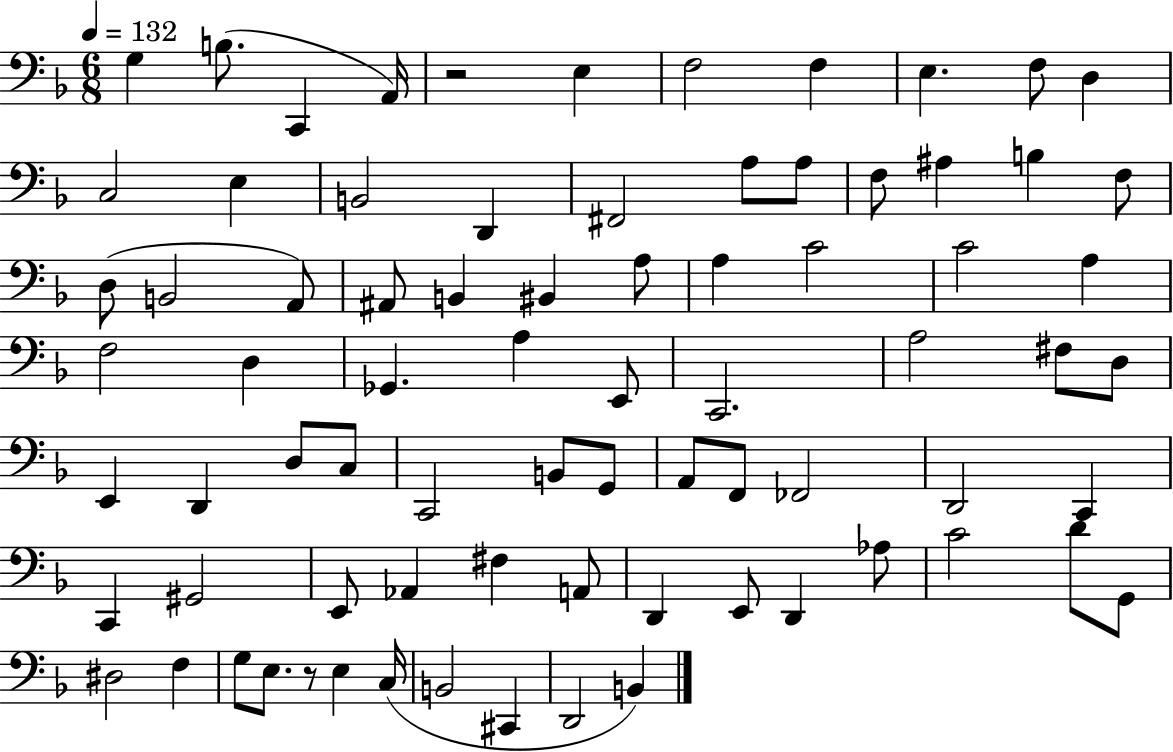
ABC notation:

X:1
T:
M:6/8
L:1/8
Q:1/4=132
K:F clef=bass
G,2 (=B,3/2 C,,2 A,,/2) | z4 E,2 | F,4 F,2 | E,3 F, D,2 |
C,4 E,2 | =B,,4 D,,2 | ^F,,4 A, A, | F, ^A,2 =B,2 F, |
(D, =B,,4 A,,) | ^A,, =B,,2 ^B,,2 =A, | A,2 C4 | C4 A,2 |
F,4 D,2 | _G,,3 A,2 E,, | C,,6 | A,4 ^F, D, |
E,,2 D,,2 D, C, | C,,4 =B,, G,, | A,, F,, _F,,4 | D,,4 C,,2 |
C,,2 ^G,,4 | E,, _A,,2 ^F,2 =A,, | D,,2 E,, D,,2 _A, | C4 D G,, |
^D,4 F,2 | G, E,3/2 z E,2 (C,/2 | =B,,4 ^C,,2 | D,,4 =B,,2) |]